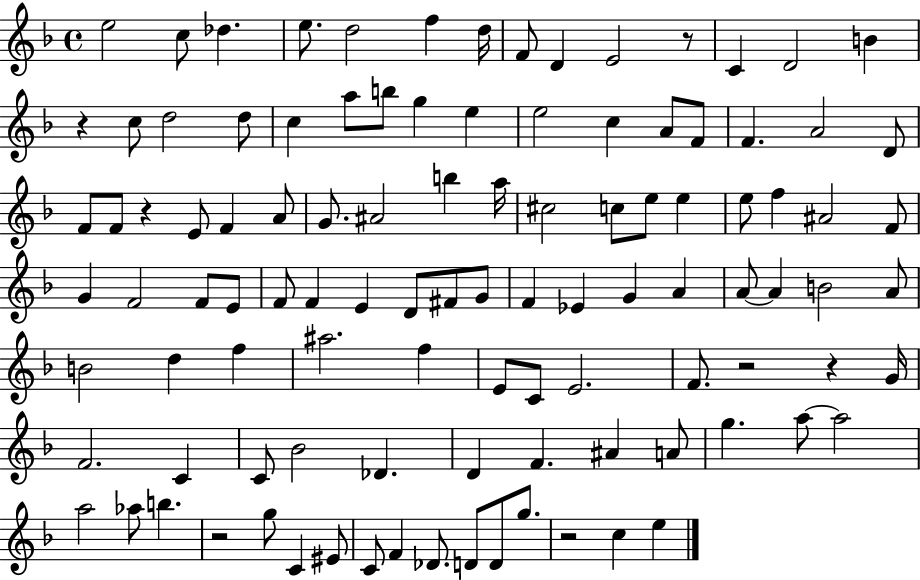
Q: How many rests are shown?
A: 7